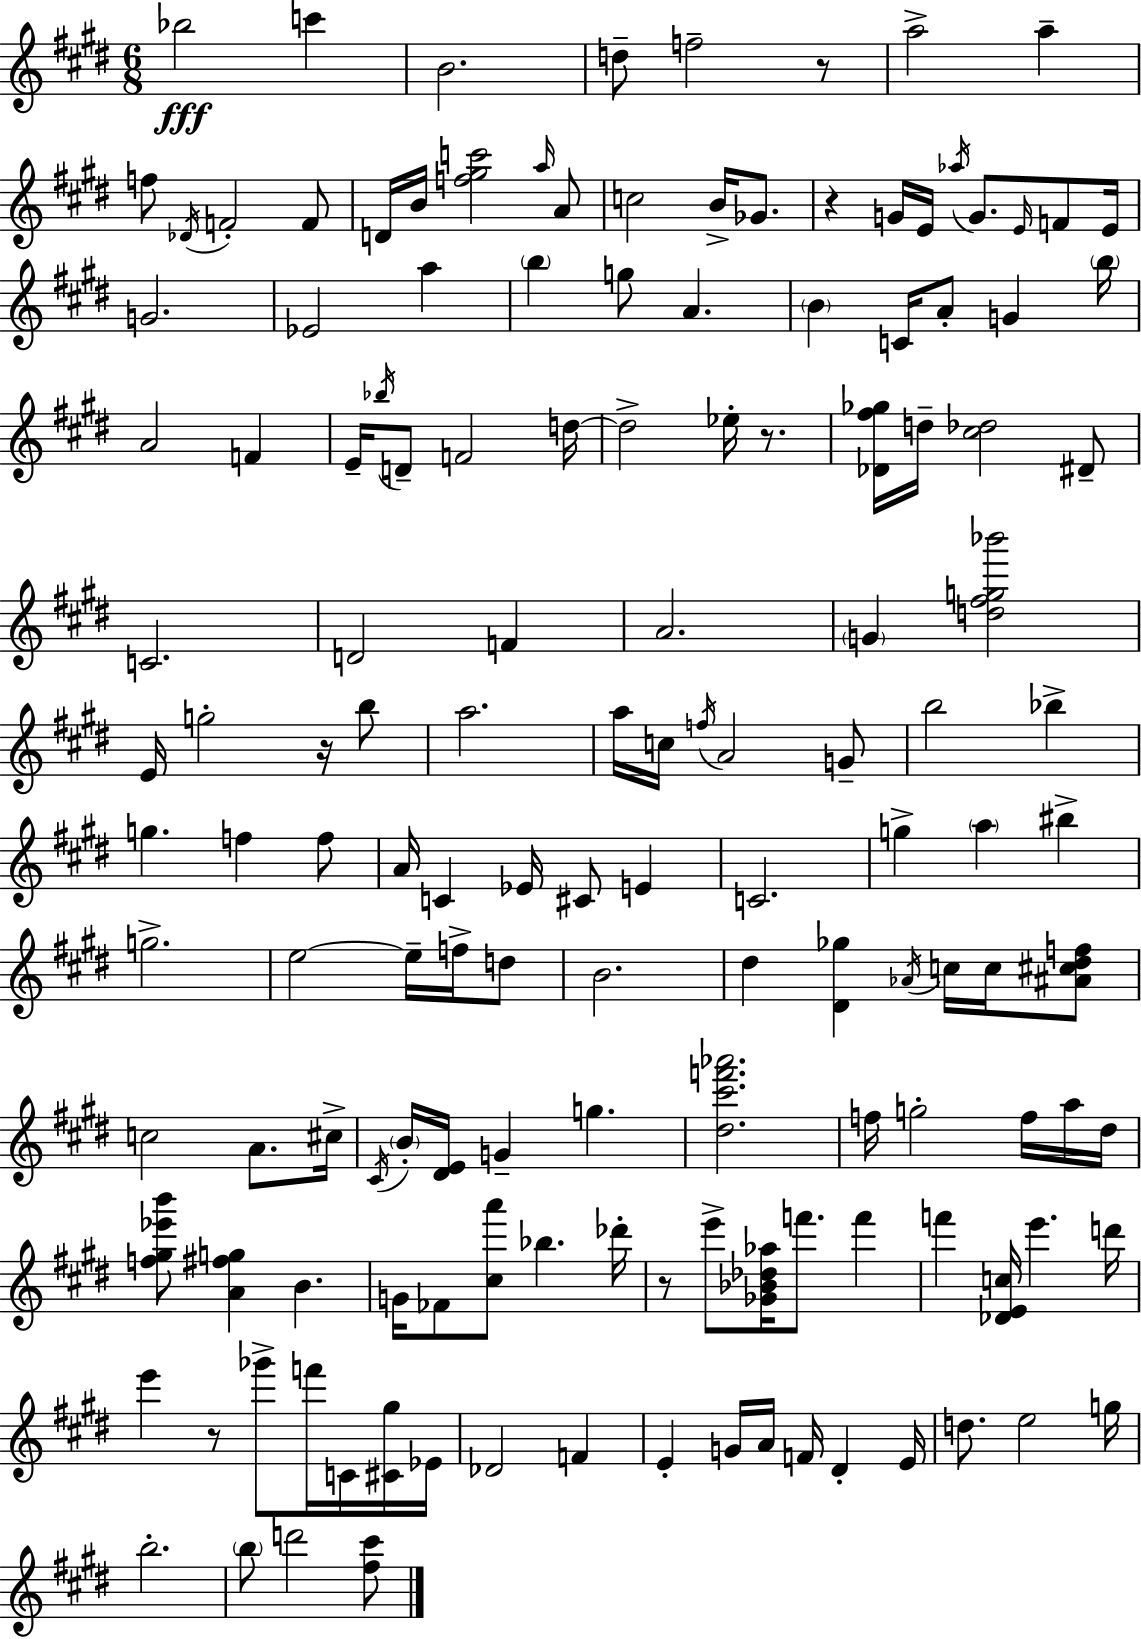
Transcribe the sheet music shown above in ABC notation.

X:1
T:
M:6/8
L:1/8
K:E
!fff!_b4 =c'2 | B6 | !tenuto!=d !tenuto!=f4 z | !accent!a4 !tenuto!a2 |
=f {/_D/2} .=F4 =F | =D/2 B/2 [=fg=c']4 {a/2} A | =c4 !accent!B/2 _G3/2 | z2 =G/2 E/2 {/_a/2} =G3/2 {E/2} =F E/2 |
=G6 | _E4 a2 | b2 =g A3 | B2 =C/2 .A =G2 b/2 |
A4 =F2 | !tenuto!E/2 {/_b/2} !tenuto!=D =F4 =d/2- | !accent!=d4 ._e/2 z3/2 | [_Df_g]/2 !tenuto!=d/2 [c_d]4 !tenuto!^D |
=C6 | =D4 =F2 | A6 | =G2 [=df=g_b']4 |
E/2 .=g4 z/2 b | a6 | a/2 =c/2 {/=f/2} A4 !tenuto!=G | b4 !accent!_b2 |
=g3 =f2 =f | A/2 =C2 _E/2 ^C =E2 | =C6 | !accent!=g2 a2 !accent!^b2 |
!accent!=g6 | e4- !tenuto!e/2 !accent!=f/2 =d | B6 | d2 [D_g]2 {/_A/2} =c/2 =c/2 [^A^cd=f] |
=c4 A3/2 !accent!^c/2 | {/C/2} .B/2 [DE]/2 !tenuto!=G2 =g3 | [dc'=f'_a']6 | =f/2 .=g4 =f/2 a/2 d/2 |
[=fg_e'b'] [A^f=g]2 B3 | =G/2 _F [ca'] _b3 ._d'/2 | z !accent!e' [_G_B_d_a]/2 =f'3/2 =f'2 | =f'2 [_DE=c]/2 e'3 =d'/2 |
e'2 z !accent!_g' =f'/2 =C/2 [^C^g]/2 _E/2 | _D4 =F2 | .E2 =G/2 A/2 =F/2 .D2 E/2 | =d3/2 e4 =g/2 |
.b6 | b =d'4 [fc'] |]